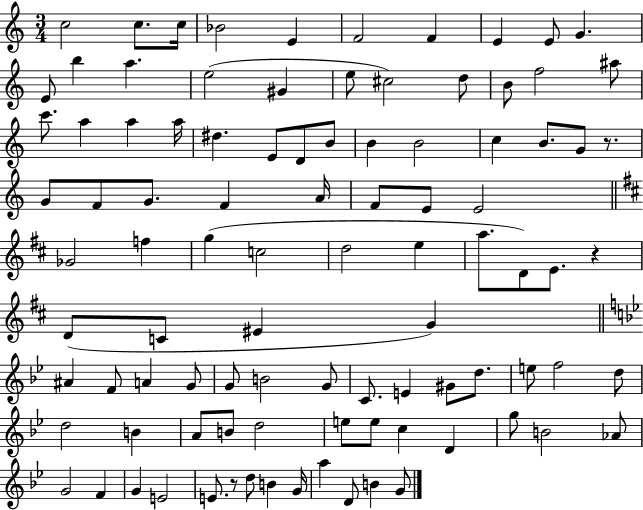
X:1
T:
M:3/4
L:1/8
K:C
c4 c3/2 c/2 | _B4 E2 | F4 F2 | E2 E G3 |
E b2 a3 | (e4 ^G2 | e ^c4) d | B f4 ^a |
c'3/2 a2 a2 a/2 | ^d3 E =D B | B2 B4 | c2 B3/2 G z3/2 |
G F G3/2 F2 A/2 | F E E4 ||
K:D
_G4 =f2 | (g2 =c4 | d4 e2 | a3/2 D) E3/2 z2 |
(D =C ^E2 G2) ||
K:Gm
^A2 F =A2 G | G =B4 G | C3/2 =E2 ^G d3/2 | =e f4 d |
d4 =B2 | A =B d4 | =e =e c2 D2 | g =B4 _A |
G4 F2 | G2 =E4 | =E3/2 z d =B2 G/2 | a2 D =B2 G |]